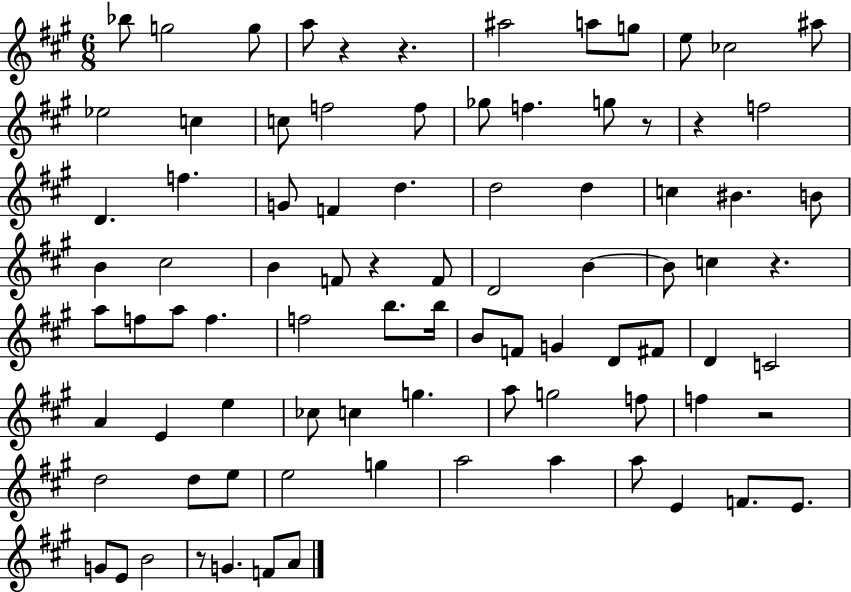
X:1
T:
M:6/8
L:1/8
K:A
_b =g4 =g | a z2 z3 | ^a4 =a =g | e _c4 ^a |
_e4 =c2 | =c =f4 =f | _g =f3 =g z | z2 =f4 |
D3 =f3 | =G =F2 d3 | d4 d2 | =c2 ^B3 =B |
B2 c4 | B2 =F z2 =F | D4 B2- | B =c2 z3 |
a =f a =f3 | =f4 b3/2 b/2 | B =F =G2 D ^F | D2 =C4 |
A2 E2 e2 | _c =c2 =g3 | a =g4 =f | =f2 z4 |
d4 d e | e4 =g2 | a4 a2 | a E2 =F3/2 E3/2 |
=G E B4 | z =G3 =F A |]